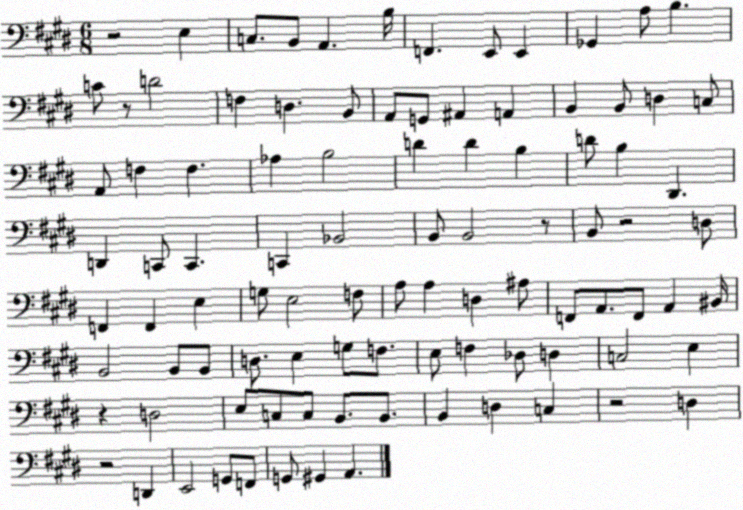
X:1
T:
M:6/8
L:1/8
K:E clef=bass
z4 E,2 | =C,3/2 B,, A,,3 B,/2 | =F,,3 E,, E,,2 | _G,,2 A, B,3 |
=C z =D4 | =F,2 =D,3 B,, | A,, =G,, ^A,,2 =A,,2 | B,,2 B,, =D,2 =C, |
A,, =F,2 =F,3 | _A,2 B,4 | =D2 =D2 B,2 | =D B,2 ^D,,3 |
=D,,2 =C,, =C,,3 | =C,,2 _B,,4 | B,, B,,4 z | B,, z4 =D, |
=F,,2 =F,,2 E,2 | =G, E,4 =F, | A, A,2 =D,2 ^A, | =F,, A,,3/2 =F,, A,,2 ^B,,/2 |
B,,4 B,, B,, | =D,3/2 E,2 =G, =F,3/2 | E, =F,2 _D, =D,2 | =C,4 E,2 |
z2 =D,4 | E, =C, =C, B,,3/2 B,,3/2 | B,,2 =D,2 =C,2 | z4 =D,2 |
z4 =D,,2 | E,,4 =G,, =F,, | =G,, ^G,,2 A,,3 |]